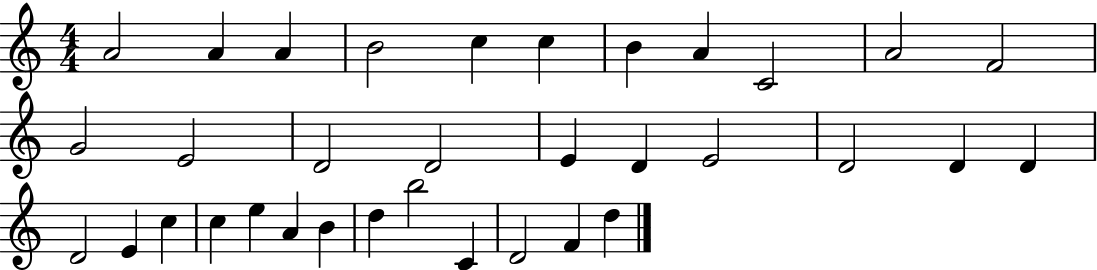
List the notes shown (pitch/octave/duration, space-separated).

A4/h A4/q A4/q B4/h C5/q C5/q B4/q A4/q C4/h A4/h F4/h G4/h E4/h D4/h D4/h E4/q D4/q E4/h D4/h D4/q D4/q D4/h E4/q C5/q C5/q E5/q A4/q B4/q D5/q B5/h C4/q D4/h F4/q D5/q